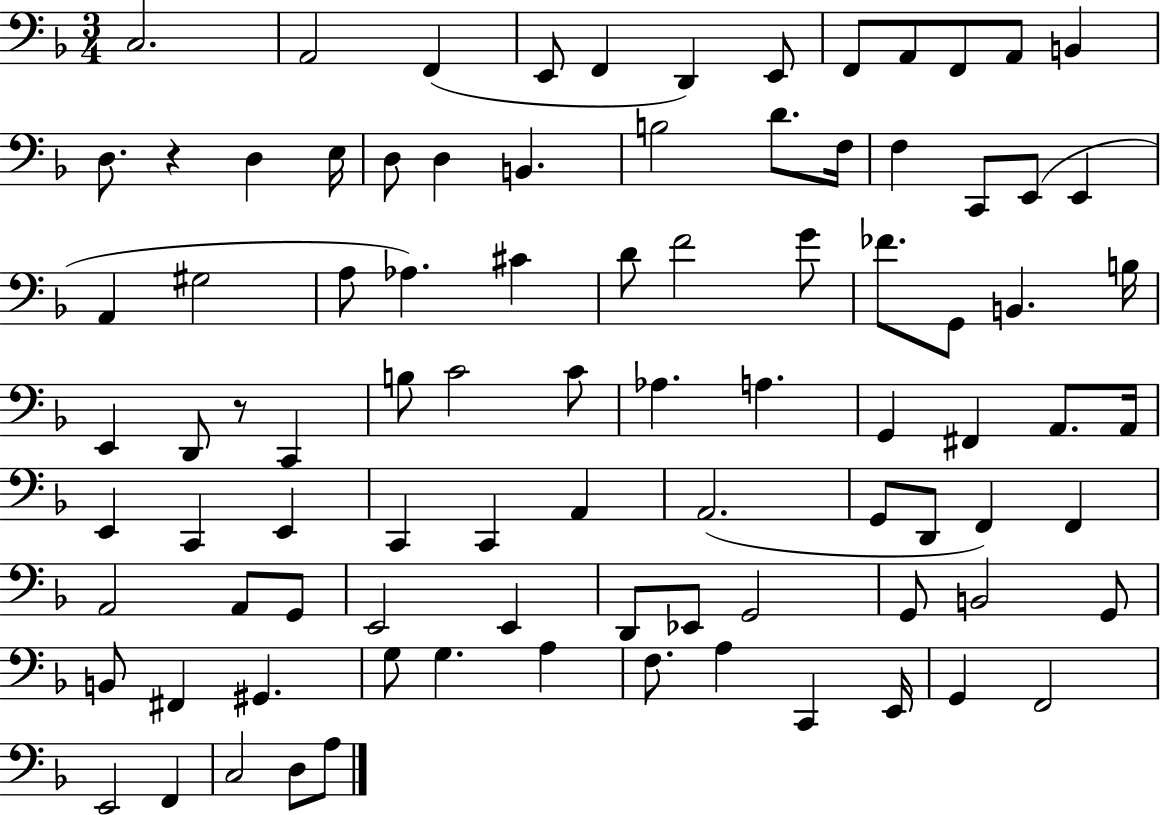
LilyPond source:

{
  \clef bass
  \numericTimeSignature
  \time 3/4
  \key f \major
  c2. | a,2 f,4( | e,8 f,4 d,4) e,8 | f,8 a,8 f,8 a,8 b,4 | \break d8. r4 d4 e16 | d8 d4 b,4. | b2 d'8. f16 | f4 c,8 e,8( e,4 | \break a,4 gis2 | a8 aes4.) cis'4 | d'8 f'2 g'8 | fes'8. g,8 b,4. b16 | \break e,4 d,8 r8 c,4 | b8 c'2 c'8 | aes4. a4. | g,4 fis,4 a,8. a,16 | \break e,4 c,4 e,4 | c,4 c,4 a,4 | a,2.( | g,8 d,8 f,4) f,4 | \break a,2 a,8 g,8 | e,2 e,4 | d,8 ees,8 g,2 | g,8 b,2 g,8 | \break b,8 fis,4 gis,4. | g8 g4. a4 | f8. a4 c,4 e,16 | g,4 f,2 | \break e,2 f,4 | c2 d8 a8 | \bar "|."
}